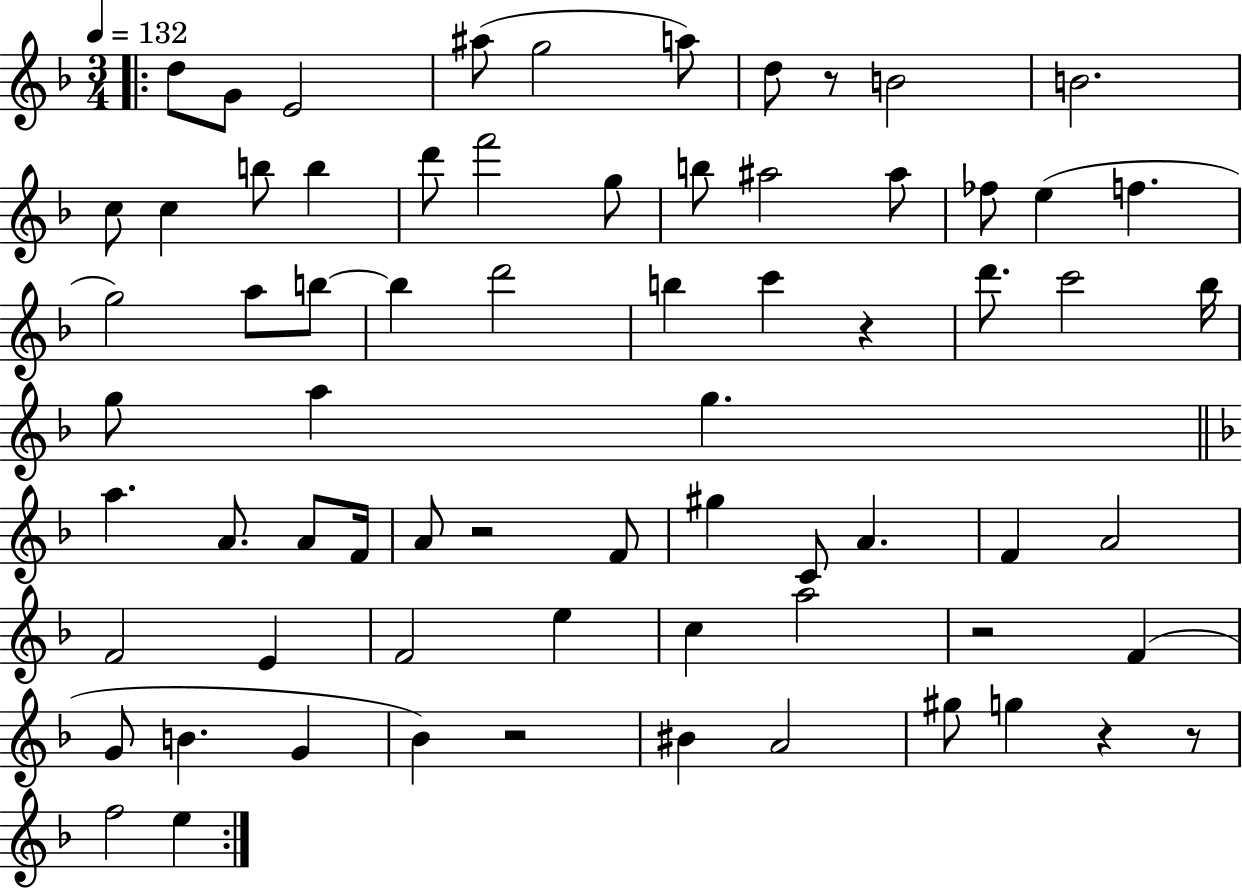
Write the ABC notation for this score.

X:1
T:
M:3/4
L:1/8
Q:1/4=132
K:F
|: d G E4 | (^a g4 =a) | d z =B4 | =B6 |
c c2 =b =b2 | d' f'4 g | =b ^a4 ^a | _f (e2 =f3 |
g4) a =b- | =b2 d'4 | =b2 c'2 z2 | d'3/2 c'4 b/2 |
g a2 g3 ||
K:F
a3 A3/2 A F/2 | A z4 F | ^g2 C A3 | F2 A4 |
F4 E2 | F4 e2 | c2 a4 | z4 (F2 |
G =B3 G2 | B2) z4 | ^B2 A4 | ^g =g2 z2 z |
f4 e2 :|